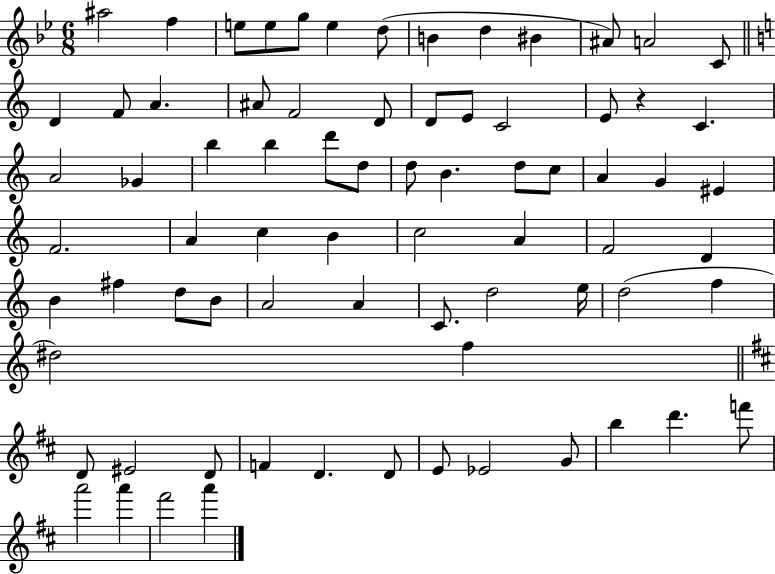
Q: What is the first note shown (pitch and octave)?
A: A#5